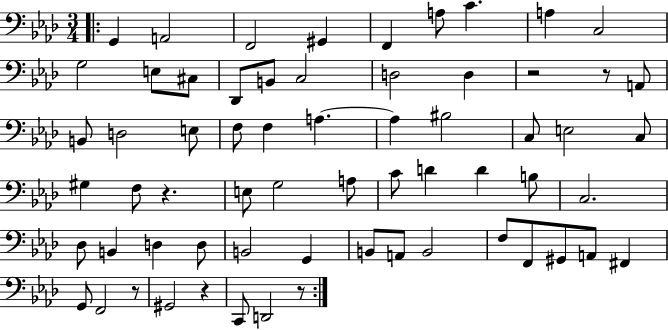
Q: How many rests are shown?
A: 6